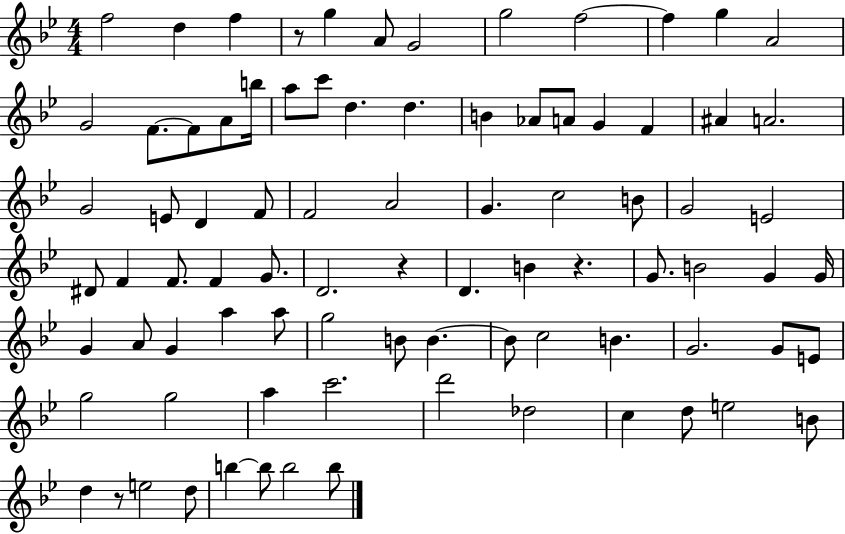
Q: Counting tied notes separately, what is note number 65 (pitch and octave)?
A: G5